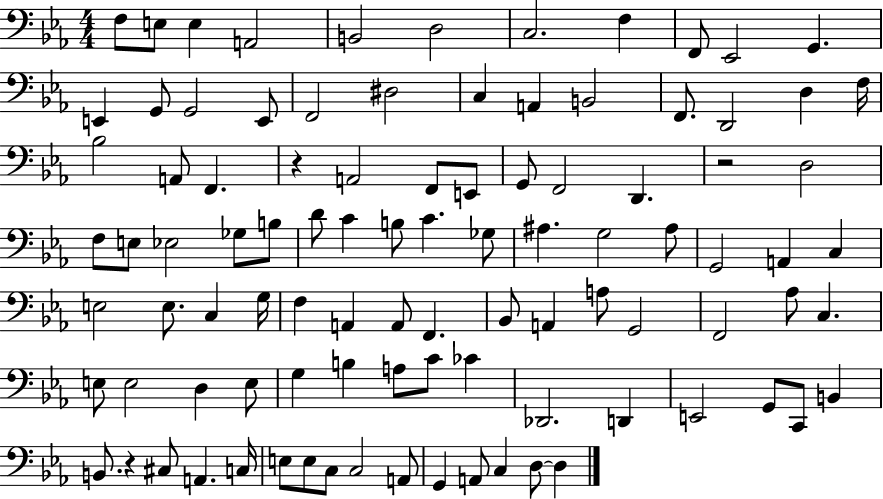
X:1
T:
M:4/4
L:1/8
K:Eb clef=bass
F, =E, =E,2 =A,,4 | =B,,4 D,4 | C,6 F,2 | F,, E,,4 G,,3 |
=E,,2 G,, G,,4 =E,, | F,,4 ^D,4 | C,2 =A,,2 =B,,4 | F,,3/2 D,,4 D,2 F,/2 |
B,4 =A,, F,,3 | z2 =A,,4 F,, =E,, | G,, F,,4 D,,3 | z4 D,4 |
F, =E, _E,4 _G, =B, | D C2 =B, C3 _G, | ^A,3 G,4 ^A, | G,,4 =A,,2 C,2 |
=E,4 =E,3/2 C,2 G,/2 | F,2 =A,,2 =A,, F,,3 | B,, =A,,2 =A, G,,4 | F,,4 A, C,3 |
=E, =E,4 D,2 =E, | G,2 =B,2 =A, C _C2 | _D,,6 =D,,2 | =E,,4 G,, C,, =B,,2 |
=B,,3/2 z2 ^C, =A,,3 =C,/2 | =E, =E, C, C,4 =A,, | G,,2 =A,, C,2 D,- D,2 |]